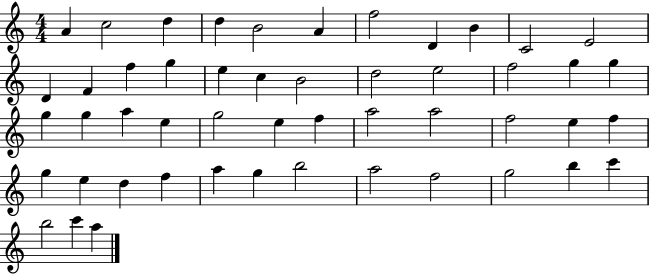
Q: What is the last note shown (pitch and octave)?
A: A5